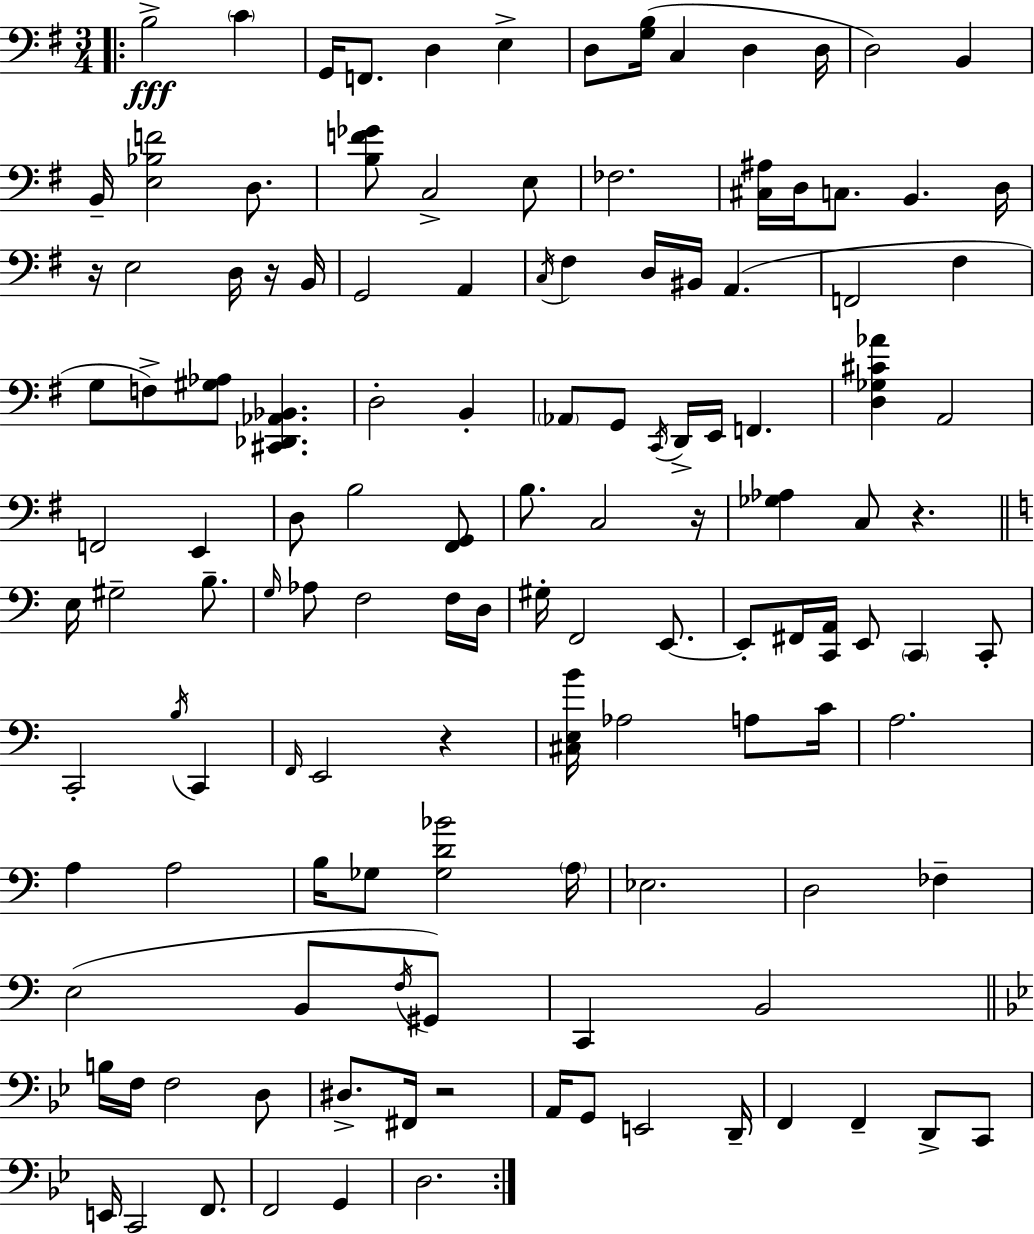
B3/h C4/q G2/s F2/e. D3/q E3/q D3/e [G3,B3]/s C3/q D3/q D3/s D3/h B2/q B2/s [E3,Bb3,F4]/h D3/e. [B3,F4,Gb4]/e C3/h E3/e Fb3/h. [C#3,A#3]/s D3/s C3/e. B2/q. D3/s R/s E3/h D3/s R/s B2/s G2/h A2/q {C3/s} F#3/q D3/s B#2/s A2/q. F2/h F#3/q G3/e F3/e [G#3,Ab3]/e [C#2,Db2,Ab2,Bb2]/q. D3/h B2/q Ab2/e G2/e {C2/s} D2/s E2/s F2/q. [D3,Gb3,C#4,Ab4]/q A2/h F2/h E2/q D3/e B3/h [F#2,G2]/e B3/e. C3/h R/s [Gb3,Ab3]/q C3/e R/q. E3/s G#3/h B3/e. {G3/s} Ab3/e F3/h F3/s D3/s G#3/s F2/h E2/e. E2/e F#2/s [C2,A2]/s E2/e C2/q C2/e C2/h {B3/s} C2/q {F2/s} E2/h R/q [C#3,E3,B4]/s Ab3/h A3/e C4/s A3/h. A3/q A3/h B3/s Gb3/e [Gb3,D4,Bb4]/h A3/s Eb3/h. D3/h Fb3/q E3/h B2/e {F3/s} G#2/e C2/q B2/h B3/s F3/s F3/h D3/e D#3/e. F#2/s R/h A2/s G2/e E2/h D2/s F2/q F2/q D2/e C2/e E2/s C2/h F2/e. F2/h G2/q D3/h.